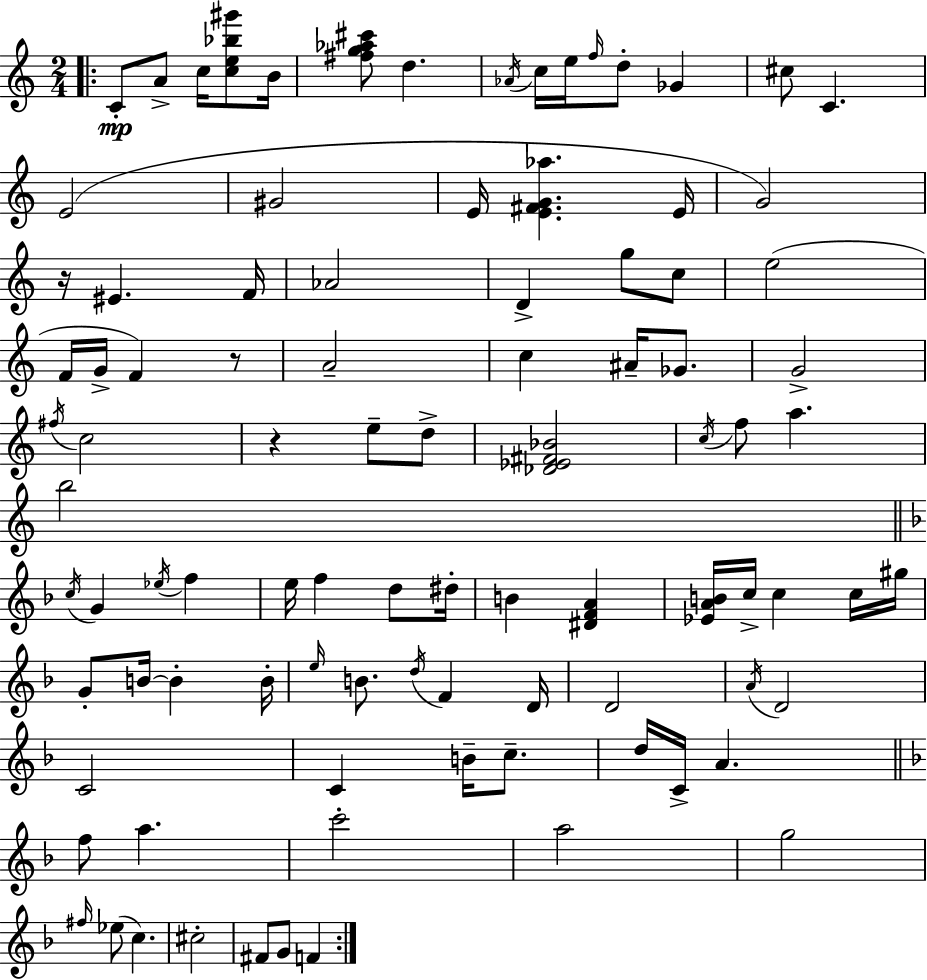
{
  \clef treble
  \numericTimeSignature
  \time 2/4
  \key a \minor
  \repeat volta 2 { \bar ".|:" c'8-.\mp a'8-> c''16 <c'' e'' bes'' gis'''>8 b'16 | <fis'' g'' aes'' cis'''>8 d''4. | \acciaccatura { aes'16 } c''16 e''16 \grace { f''16 } d''8-. ges'4 | cis''8 c'4. | \break e'2( | gis'2 | e'16 <e' fis' g' aes''>4. e'16 | g'2) | \break r16 eis'4. f'16 | aes'2 | d'4-> g''8 c''8 | e''2( | \break f'16 g'16-> f'4) r8 | a'2-- | c''4 ais'16-- ges'8. | g'2-> | \break \acciaccatura { fis''16 } c''2 | r4 e''8-- d''8-> | <des' ees' fis' bes'>2 | \acciaccatura { c''16 } f''8 a''4. | \break b''2 | \bar "||" \break \key d \minor \acciaccatura { c''16 } g'4 \acciaccatura { ees''16 } f''4 | e''16 f''4 d''8 dis''16-. | b'4 <dis' f' a'>4 | <ees' a' b'>16 c''16-> c''4 c''16 gis''16 | \break g'8-. b'16~ b'4-. b'16-. | \grace { e''16 } b'8. \acciaccatura { d''16 } f'4 d'16 | d'2 | \acciaccatura { a'16 } d'2 | \break c'2 | c'4 b'16-- c''8.-- | d''16 c'16-> a'4. | \bar "||" \break \key d \minor f''8 a''4. | c'''2-. | a''2 | g''2 | \break \grace { fis''16 }( ees''8 c''4.) | cis''2-. | fis'8 g'8 f'4 | }
}